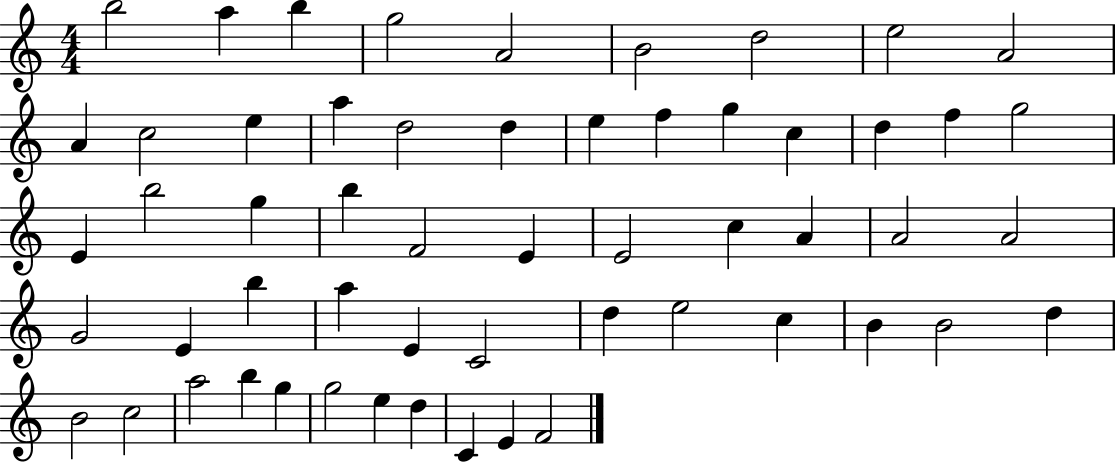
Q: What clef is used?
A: treble